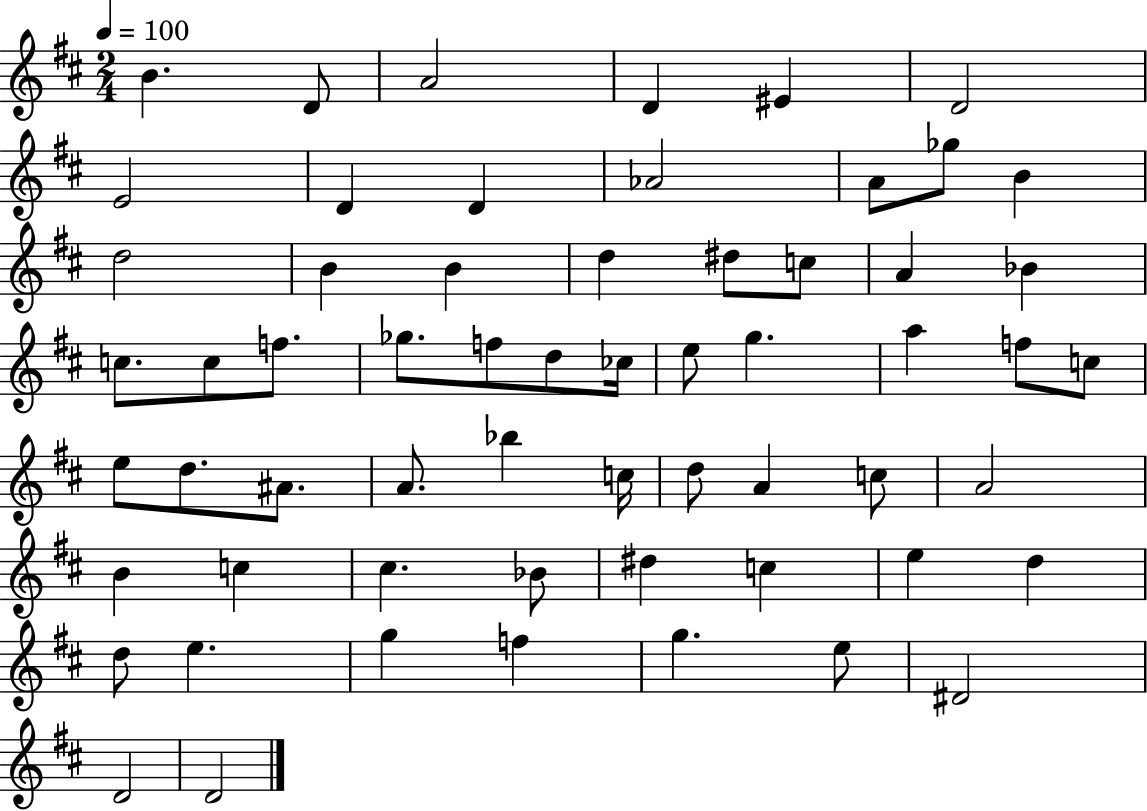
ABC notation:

X:1
T:
M:2/4
L:1/8
Q:1/4=100
K:D
B3 D | A4 | D2 ^E2 | D4 |
E4 | D2 D2 | _A4 | A _g B2 |
d4 | B2 B2 | d2 ^d =c | A2 _B2 |
=c3/2 =c =f3/2 | _g3/2 =f d _c/2 | e g3 | a2 =f =c |
e d3/2 ^A3/2 | A3/2 _b2 =c/2 | d A2 =c | A4 |
B2 =c2 | c3 _B | ^d2 =c2 | e2 d2 |
d e3 | g2 =f2 | g3 e | ^D4 |
D4 | D4 |]